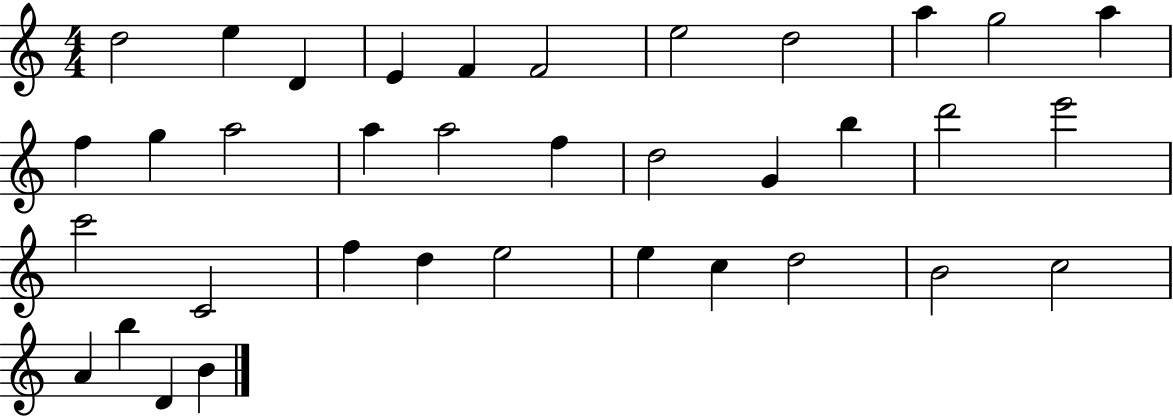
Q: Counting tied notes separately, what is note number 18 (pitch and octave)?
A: D5